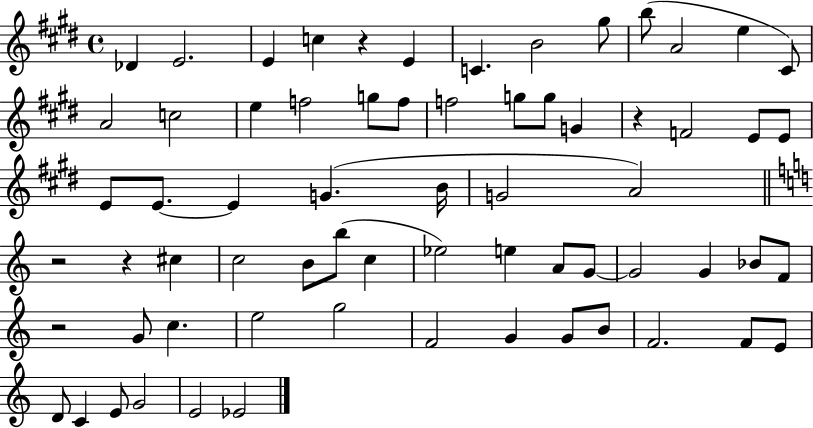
X:1
T:
M:C
L:1/8
K:E
_D2 E6 | E2 =c2 z2 E2 | =C3 B4 g | (b A4 e2 C) |
A4 =c4 | e2 =f4 =g =f | =f4 =g =g =G2 | z2 =F4 E E |
E E3/2- E2 (=G3 B/2 | =G4 A4) ||
K:Am
z4 z2 ^c2 | c4 B (b c2 | _e4) =e2 A G- | G4 G2 _B F |
z4 G c3 | e4 g4 | F4 G2 G B | F6 F E |
D C2 E G4 | E4 _E4 |]